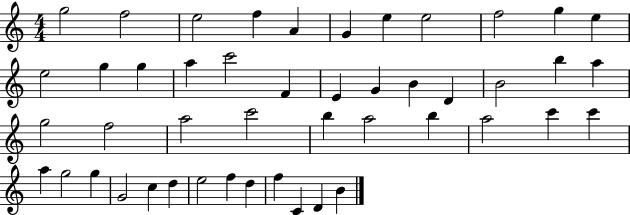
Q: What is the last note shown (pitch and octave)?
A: B4